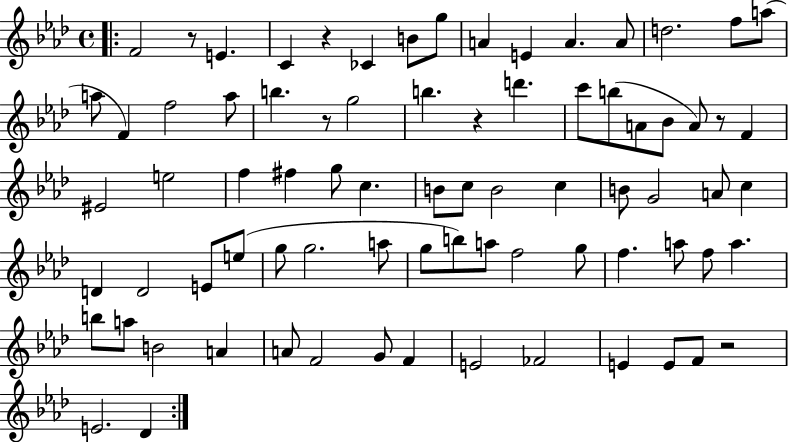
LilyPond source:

{
  \clef treble
  \time 4/4
  \defaultTimeSignature
  \key aes \major
  \repeat volta 2 { \bar ".|:" f'2 r8 e'4. | c'4 r4 ces'4 b'8 g''8 | a'4 e'4 a'4. a'8 | d''2. f''8 a''8( | \break a''8 f'4) f''2 a''8 | b''4. r8 g''2 | b''4. r4 d'''4. | c'''8 b''8( a'8 bes'8 a'8) r8 f'4 | \break eis'2 e''2 | f''4 fis''4 g''8 c''4. | b'8 c''8 b'2 c''4 | b'8 g'2 a'8 c''4 | \break d'4 d'2 e'8 e''8( | g''8 g''2. a''8 | g''8 b''8) a''8 f''2 g''8 | f''4. a''8 f''8 a''4. | \break b''8 a''8 b'2 a'4 | a'8 f'2 g'8 f'4 | e'2 fes'2 | e'4 e'8 f'8 r2 | \break e'2. des'4 | }
}